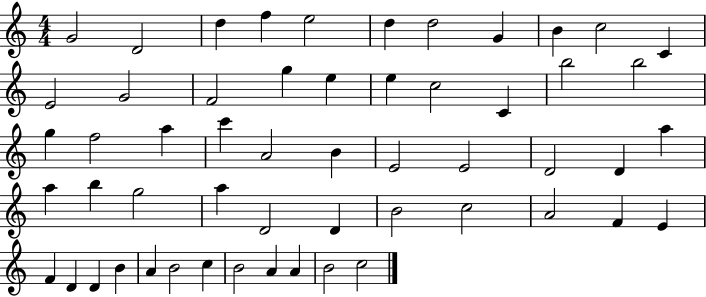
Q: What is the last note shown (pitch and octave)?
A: C5